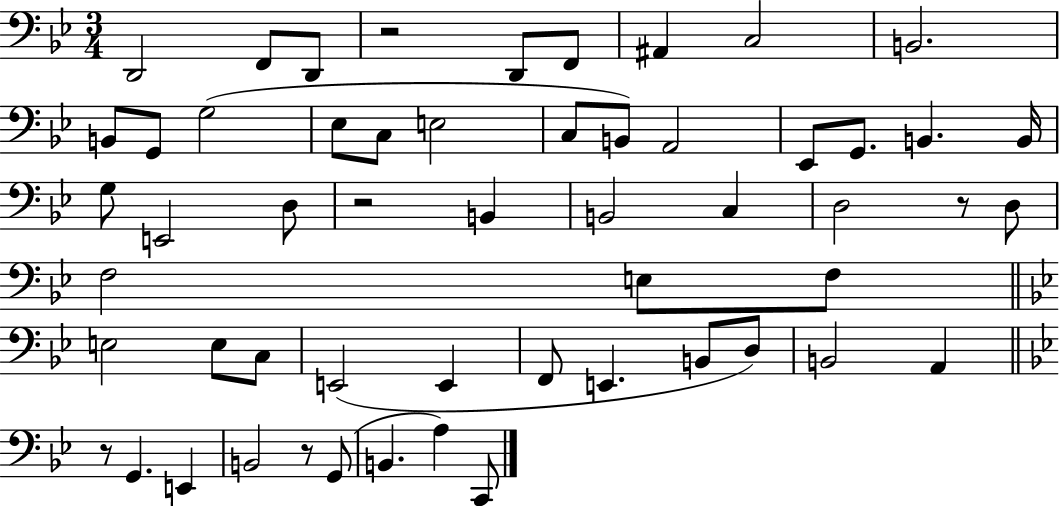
D2/h F2/e D2/e R/h D2/e F2/e A#2/q C3/h B2/h. B2/e G2/e G3/h Eb3/e C3/e E3/h C3/e B2/e A2/h Eb2/e G2/e. B2/q. B2/s G3/e E2/h D3/e R/h B2/q B2/h C3/q D3/h R/e D3/e F3/h E3/e F3/e E3/h E3/e C3/e E2/h E2/q F2/e E2/q. B2/e D3/e B2/h A2/q R/e G2/q. E2/q B2/h R/e G2/e B2/q. A3/q C2/e